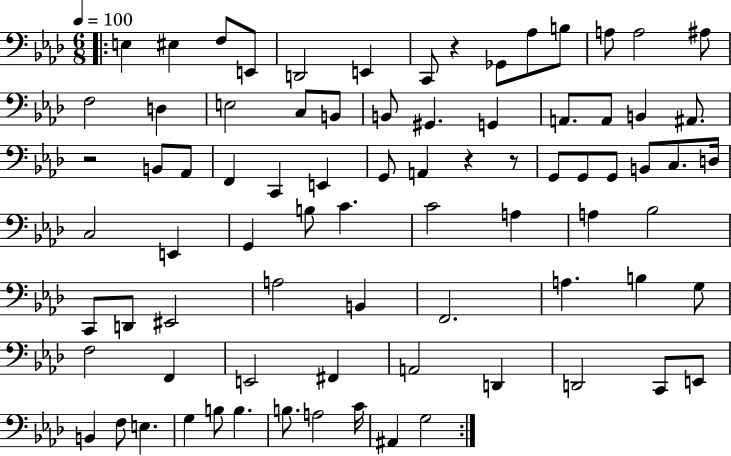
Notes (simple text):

E3/q E#3/q F3/e E2/e D2/h E2/q C2/e R/q Gb2/e Ab3/e B3/e A3/e A3/h A#3/e F3/h D3/q E3/h C3/e B2/e B2/e G#2/q. G2/q A2/e. A2/e B2/q A#2/e. R/h B2/e Ab2/e F2/q C2/q E2/q G2/e A2/q R/q R/e G2/e G2/e G2/e B2/e C3/e. D3/s C3/h E2/q G2/q B3/e C4/q. C4/h A3/q A3/q Bb3/h C2/e D2/e E#2/h A3/h B2/q F2/h. A3/q. B3/q G3/e F3/h F2/q E2/h F#2/q A2/h D2/q D2/h C2/e E2/e B2/q F3/e E3/q. G3/q B3/e B3/q. B3/e. A3/h C4/s A#2/q G3/h